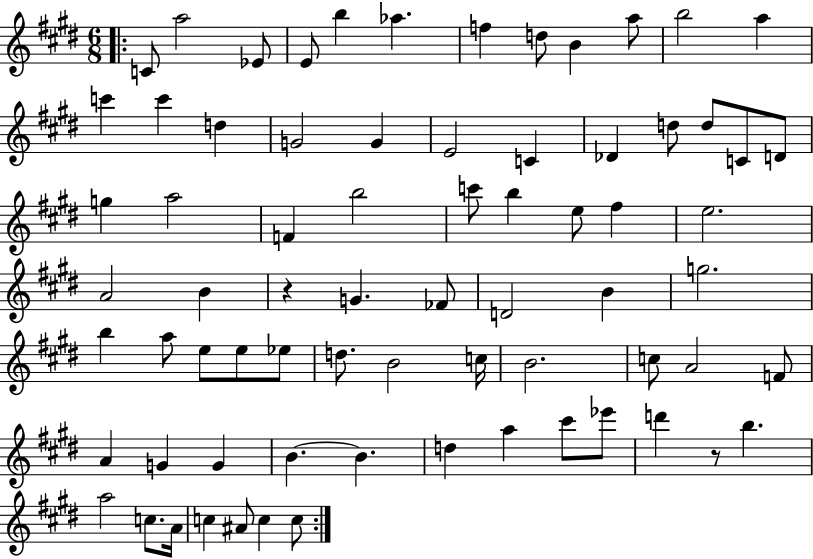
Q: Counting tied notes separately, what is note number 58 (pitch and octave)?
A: D5